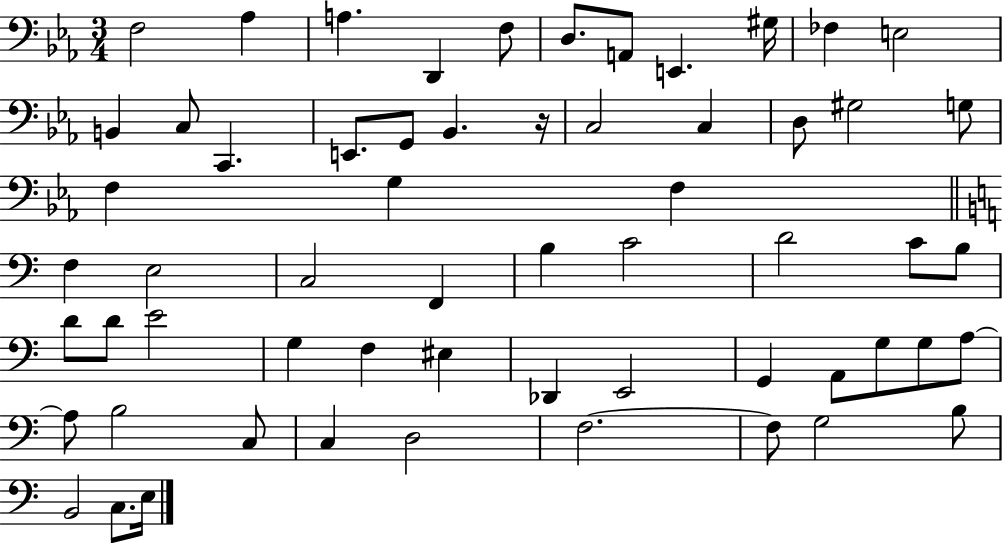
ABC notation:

X:1
T:
M:3/4
L:1/8
K:Eb clef=bass
F,4 A,2 | =A,3 D,,2 F, | D,3/2 =A,, =E,,3 ^G,/2 | _F,2 =E,4 |
=B,,2 C, C,,3 | =E,,3/2 G,, B,,3 z/2 | C,4 C,2 | D, ^G,4 =G, |
F,2 G,2 F,2 ||
K:Am clef=bass
F,2 E,4 | C,4 F,,2 | B,2 C4 | D4 C B, |
D D E4 | G,2 F,2 ^E,2 | _D,,2 E,,4 | G,,2 A,, G, G, A,- |
A, B,4 C, | C,2 D,4 | F,6- | F, G,4 B, |
B,,4 C,3/2 E,/2 |]